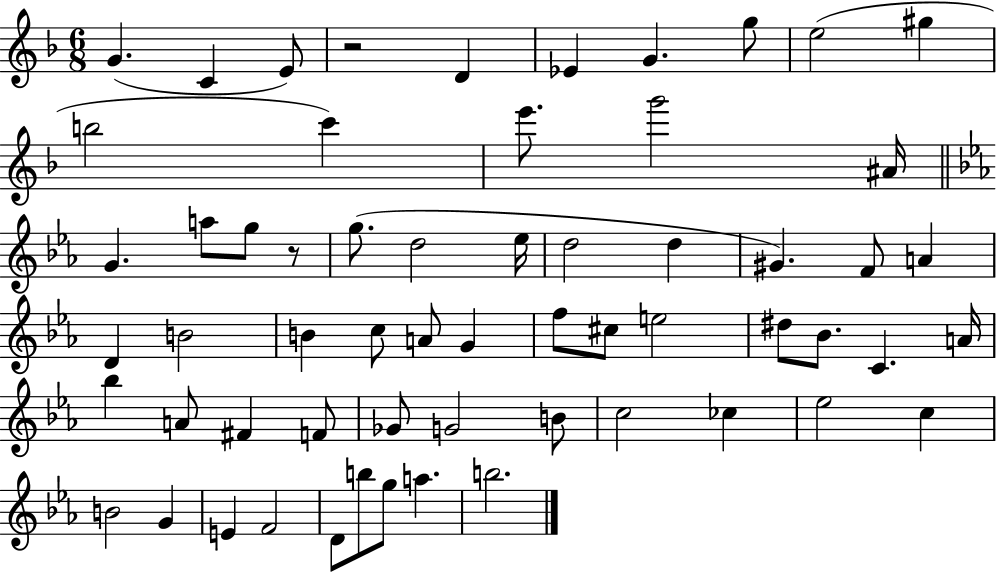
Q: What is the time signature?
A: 6/8